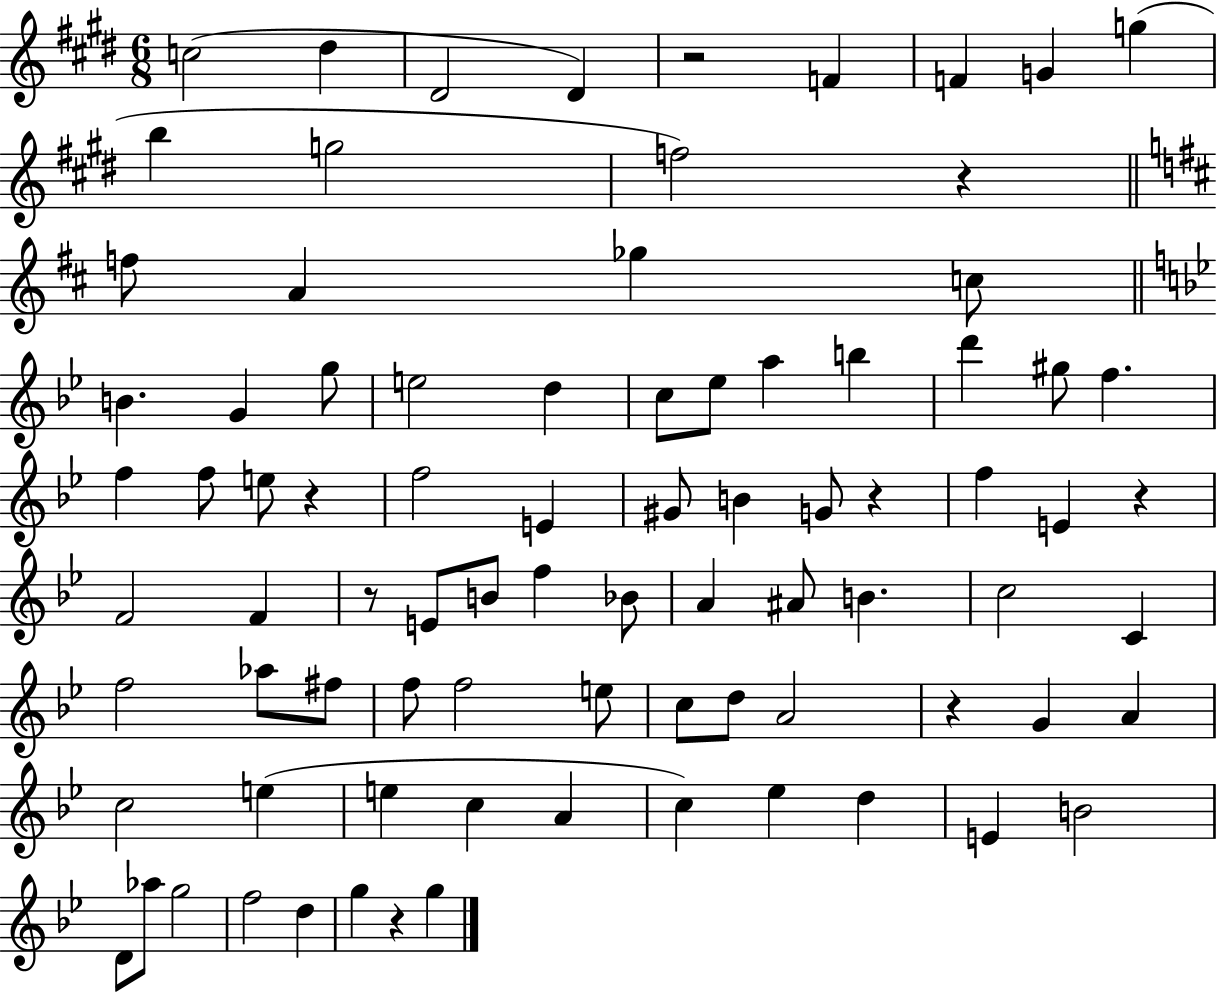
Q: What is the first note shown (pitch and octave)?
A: C5